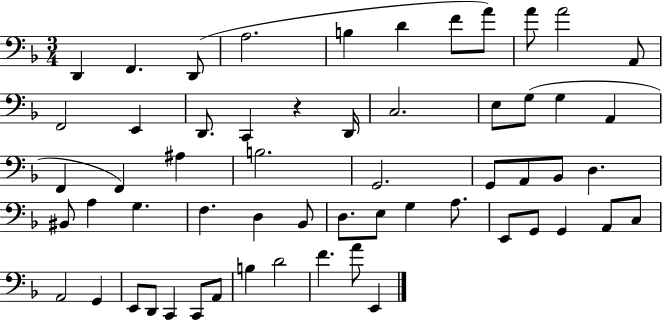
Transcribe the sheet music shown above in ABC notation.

X:1
T:
M:3/4
L:1/8
K:F clef=bass
D,,2 F,,3 (D,, | A,6 | =B,2 D2 F A) | A A4 A,, |
F,,4 E,,2 | D,,3/2 C,,2 z2 D,,/2 | C,6 | E, (G, G,2 A,,2 |
F,,2 F,,2) ^A,2 | =B,6 | G,,6 | G,, A,, B,, D,3 |
^B,, A,2 G,3 | F,3 D,2 B,, | D,3/2 E, G,2 A,3/2 | E,, G,, G,,2 A,, C, |
A,,4 G,,2 | E,, D,, C,,2 C,, A,, | =B,2 D4 | F3 A E,,2 |]